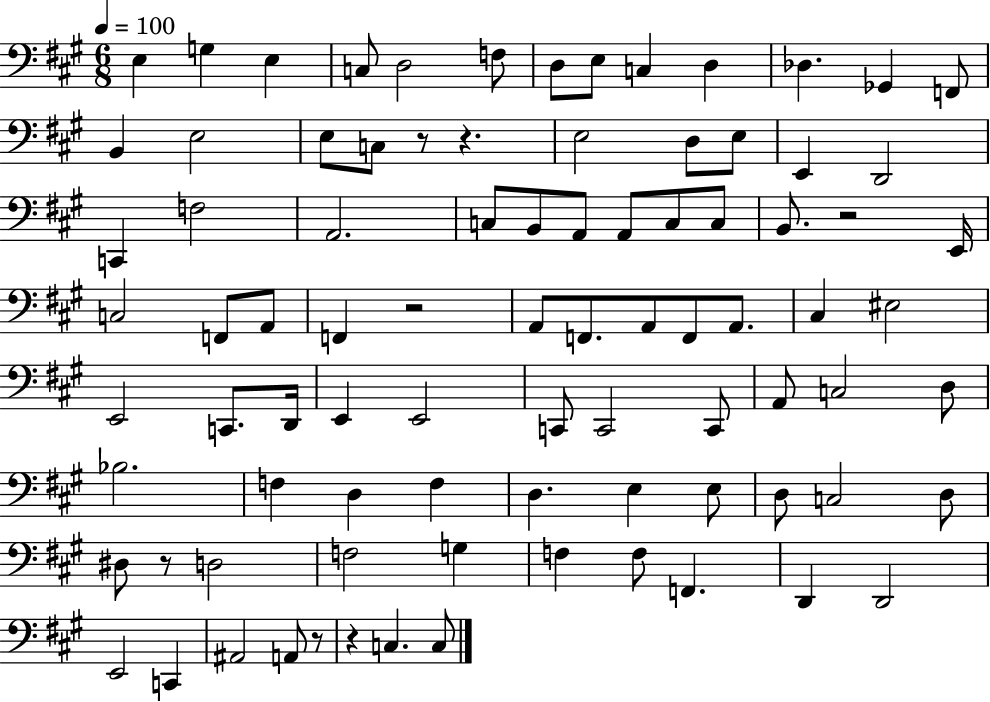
{
  \clef bass
  \numericTimeSignature
  \time 6/8
  \key a \major
  \tempo 4 = 100
  e4 g4 e4 | c8 d2 f8 | d8 e8 c4 d4 | des4. ges,4 f,8 | \break b,4 e2 | e8 c8 r8 r4. | e2 d8 e8 | e,4 d,2 | \break c,4 f2 | a,2. | c8 b,8 a,8 a,8 c8 c8 | b,8. r2 e,16 | \break c2 f,8 a,8 | f,4 r2 | a,8 f,8. a,8 f,8 a,8. | cis4 eis2 | \break e,2 c,8. d,16 | e,4 e,2 | c,8 c,2 c,8 | a,8 c2 d8 | \break bes2. | f4 d4 f4 | d4. e4 e8 | d8 c2 d8 | \break dis8 r8 d2 | f2 g4 | f4 f8 f,4. | d,4 d,2 | \break e,2 c,4 | ais,2 a,8 r8 | r4 c4. c8 | \bar "|."
}